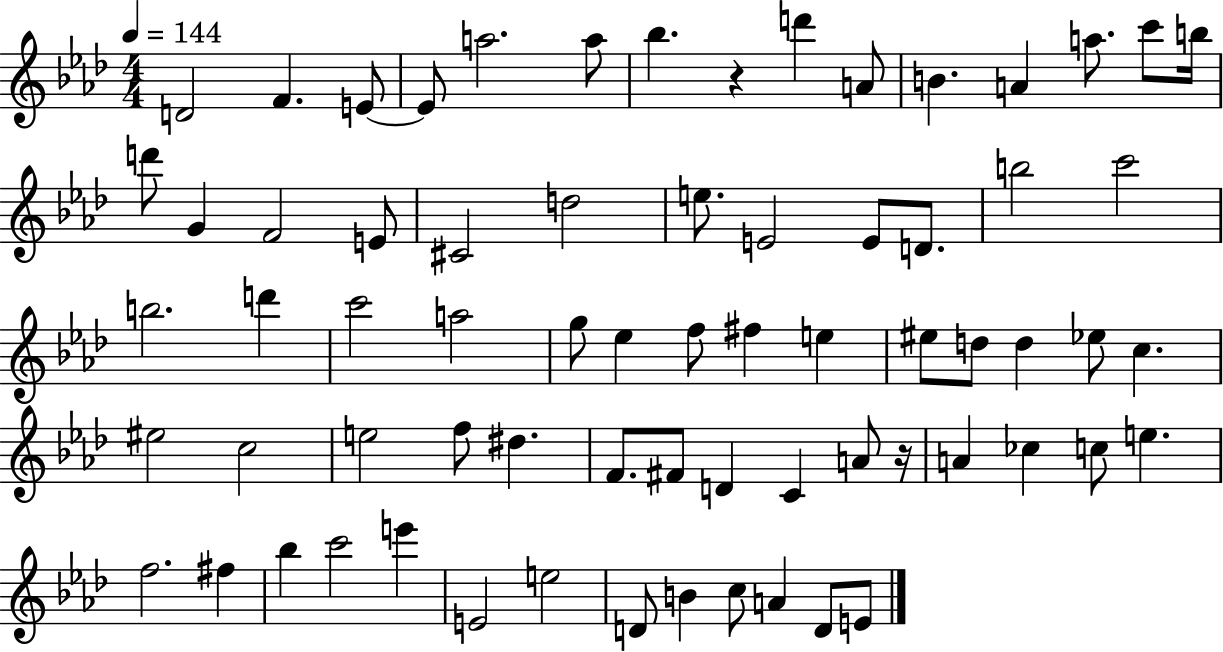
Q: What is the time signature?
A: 4/4